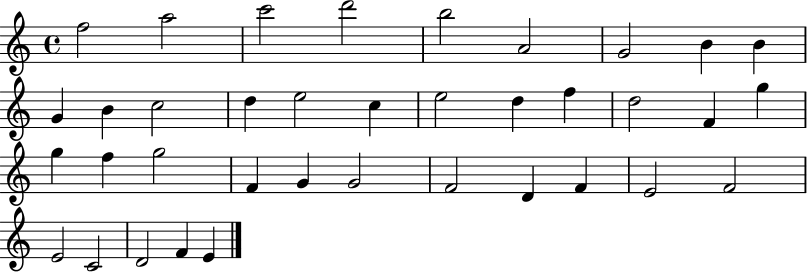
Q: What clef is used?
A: treble